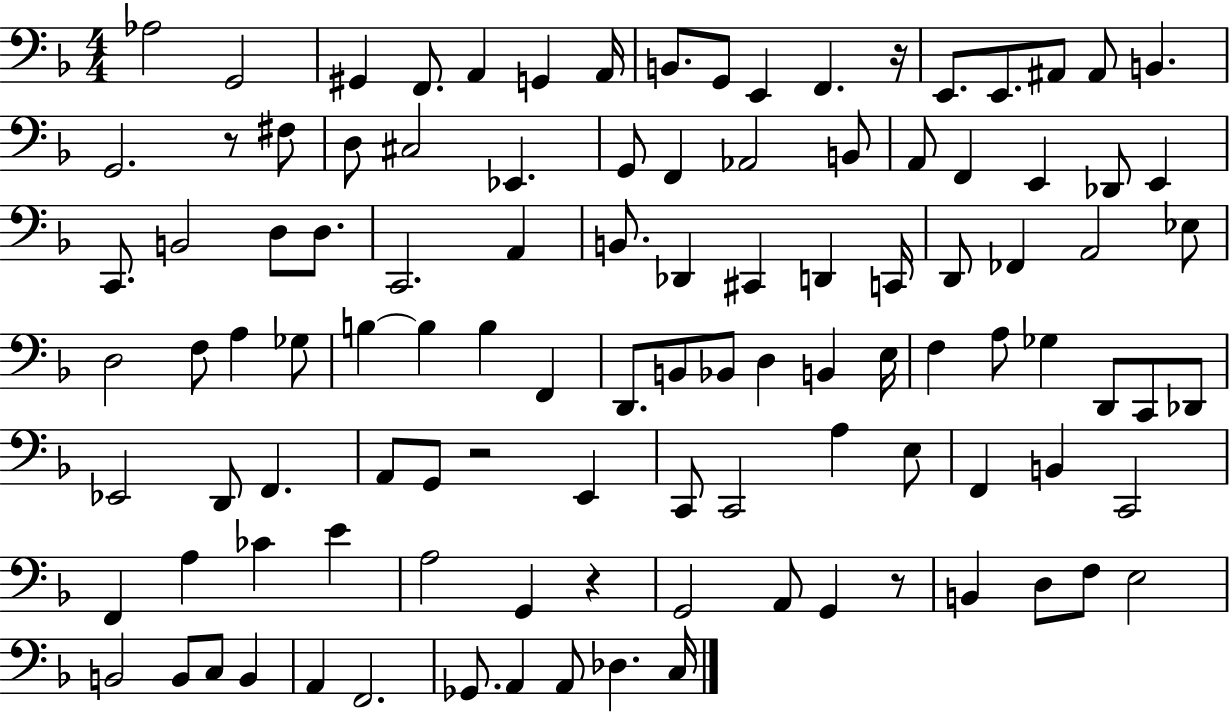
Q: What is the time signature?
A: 4/4